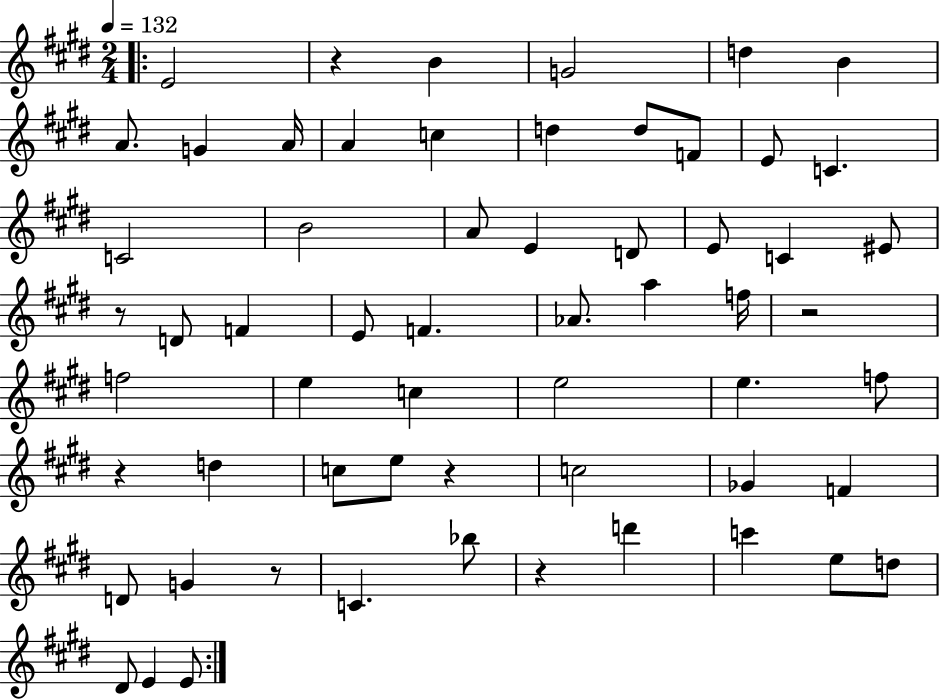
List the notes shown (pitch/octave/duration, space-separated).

E4/h R/q B4/q G4/h D5/q B4/q A4/e. G4/q A4/s A4/q C5/q D5/q D5/e F4/e E4/e C4/q. C4/h B4/h A4/e E4/q D4/e E4/e C4/q E#4/e R/e D4/e F4/q E4/e F4/q. Ab4/e. A5/q F5/s R/h F5/h E5/q C5/q E5/h E5/q. F5/e R/q D5/q C5/e E5/e R/q C5/h Gb4/q F4/q D4/e G4/q R/e C4/q. Bb5/e R/q D6/q C6/q E5/e D5/e D#4/e E4/q E4/e